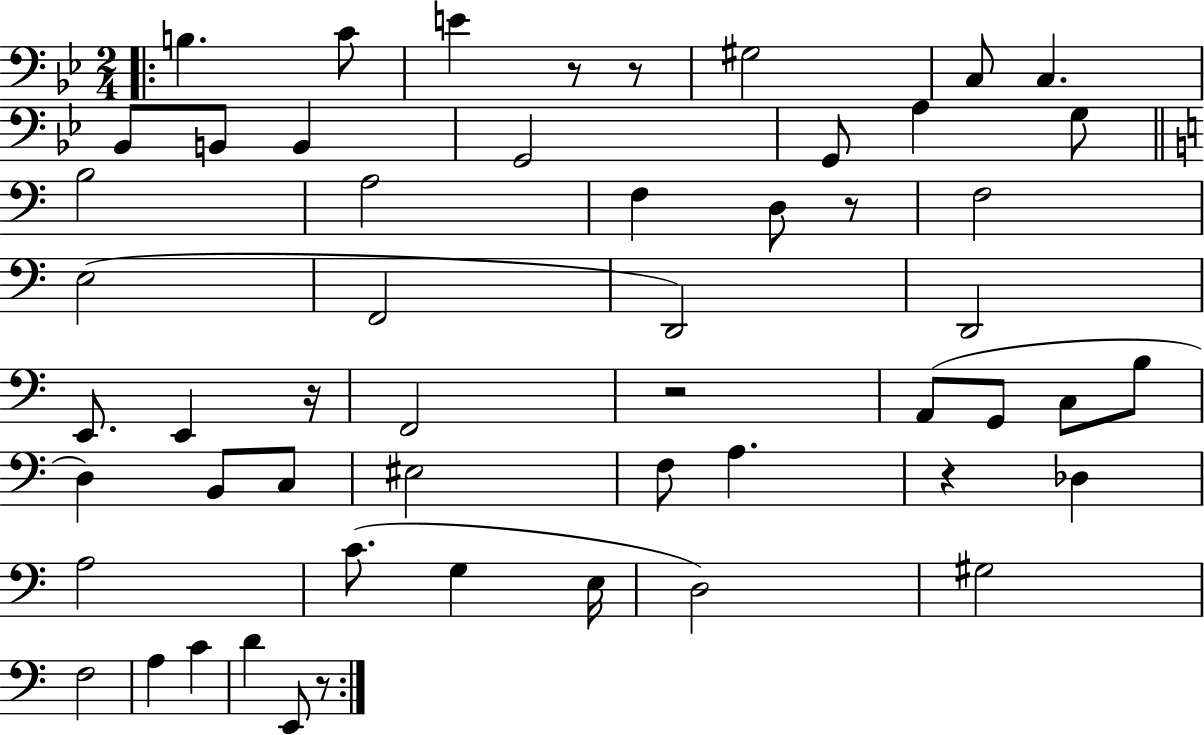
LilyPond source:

{
  \clef bass
  \numericTimeSignature
  \time 2/4
  \key bes \major
  \repeat volta 2 { \bar ".|:" b4. c'8 | e'4 r8 r8 | gis2 | c8 c4. | \break bes,8 b,8 b,4 | g,2 | g,8 a4 g8 | \bar "||" \break \key c \major b2 | a2 | f4 d8 r8 | f2 | \break e2( | f,2 | d,2) | d,2 | \break e,8. e,4 r16 | f,2 | r2 | a,8( g,8 c8 b8 | \break d4) b,8 c8 | eis2 | f8 a4. | r4 des4 | \break a2 | c'8.( g4 e16 | d2) | gis2 | \break f2 | a4 c'4 | d'4 e,8 r8 | }
}